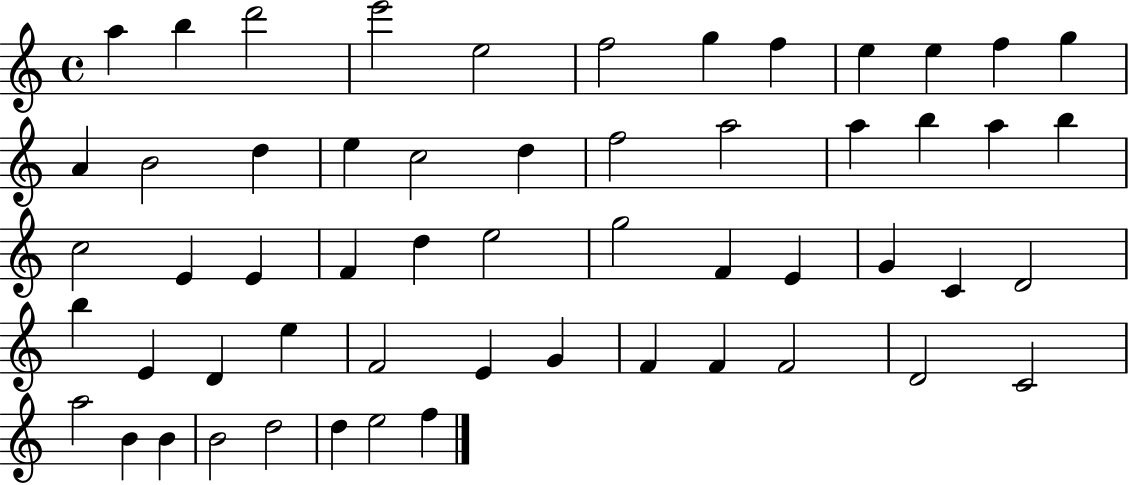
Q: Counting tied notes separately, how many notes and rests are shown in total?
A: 56